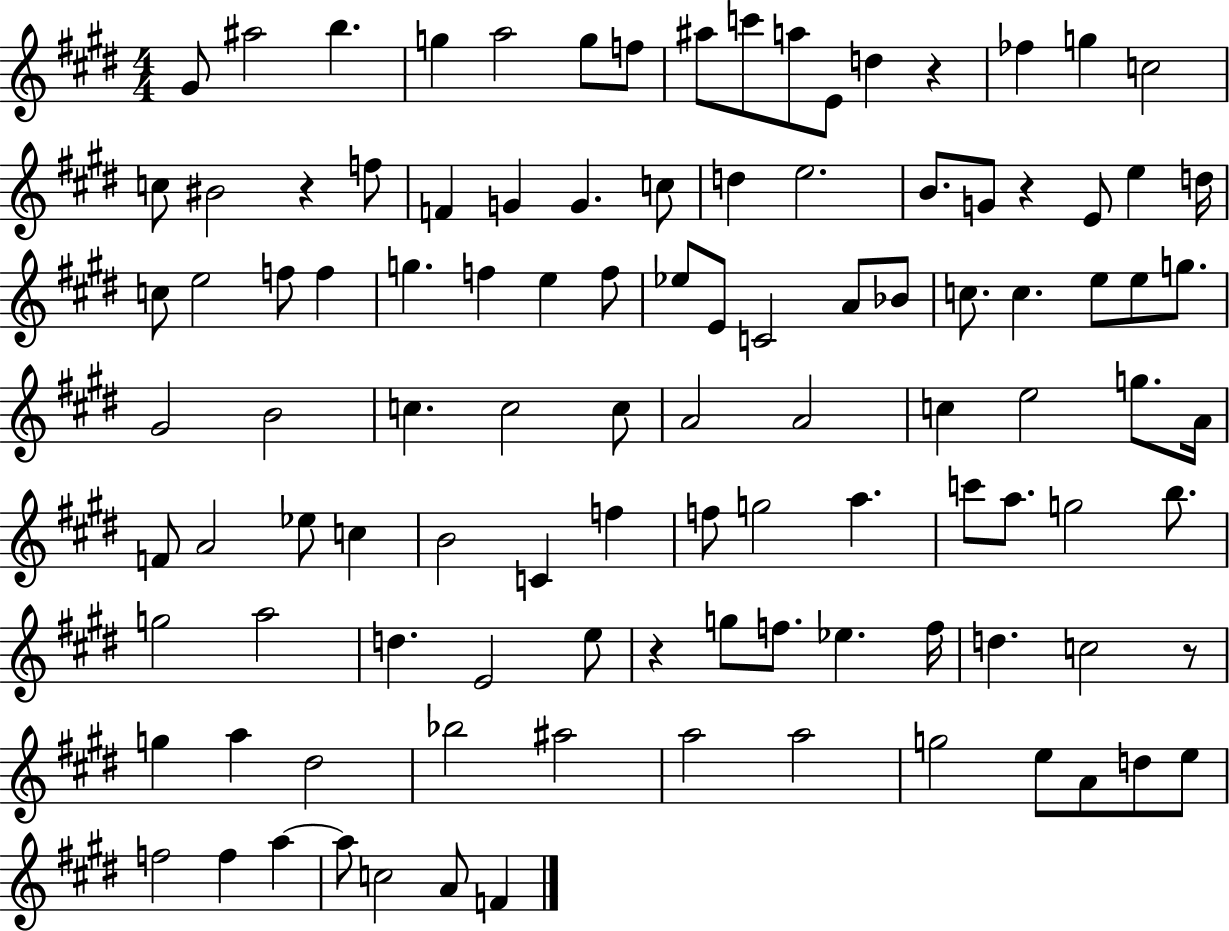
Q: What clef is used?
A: treble